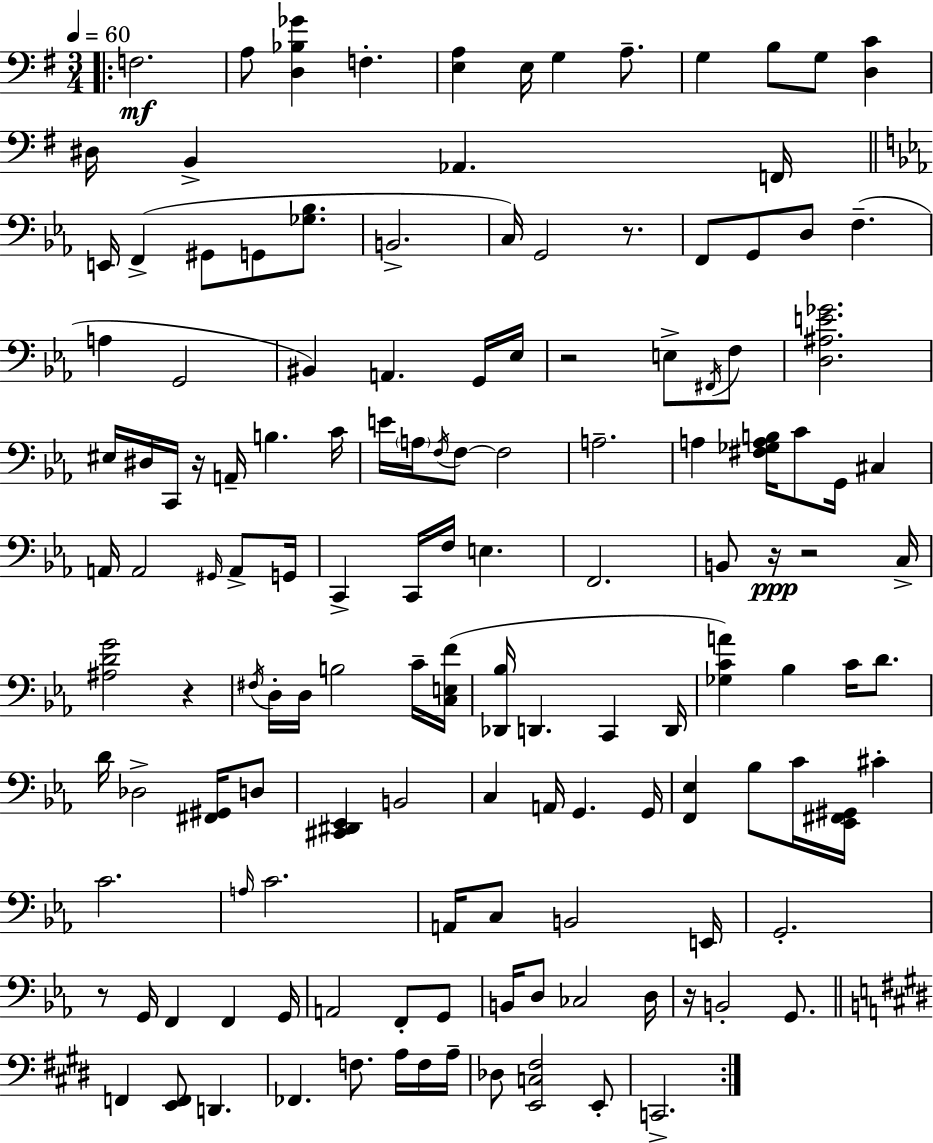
X:1
T:
M:3/4
L:1/8
Q:1/4=60
K:Em clef=bass
|: !mf!=F,6 | A, [D,_B,_G]2 .=F,3 | [E,A,]2 E,/2 G,2 !tenuto!A,3/2 | G,2 B, G, [D,C]2 |
^D,/2 !accent!B,,2 _A,,3 =F,,/2 ||
K:Cm clef=bass
=E,,/2 (!accent!F,,2 ^G,, =G,, [_G,B,]3/2 | !accent!=B,,6 | C,/2) G,,4 z3/2 | F,, G,, D, (!tenuto!F,3 |
=A,2 G,,4 | ^B,,2) =A,,3 G,,/2 E,/2 | z4 !accent!=E, {/^F,,/2} =F, | [D,^A,=E_G]6 |
^E,/2 ^D,/2 C,,/2 z/2 !tenuto!=A,,/2 =B,3 C/2 | =E/2 =A,/2 {/F,/2} F,- F,4 | !tenuto!=A,6 | =A,2 [^F,_G,=A,=B,]/2 C =G,,/2 ^C,2 |
=A,,/2 =A,,4 {^G,,/2} !accent!=A,, =G,,/2 | !accent!C,,2 C,,/2 F,/2 =E,3 | F,,6 | =B,, !ppp!z/2 z4 !accent!C,/2 |
[^A,DG]4 z2 | {/^F,/2} .D,/2 D,/2 =B,4 !tenuto!C/2 ([C,=E,=F]/2 | [_D,,B,]/2 =D,,3 C,,2 =D,,/2 | [_G,C=A]2) B,2 C/2 D3/2 |
D/2 !accent!_D,4 [^F,,^G,,]/2 =D, | [^C,,^D,,E,,]2 =B,,4 | C,2 =A,,/2 G,,3 G,,/2 | [F,,E,]2 B, C/2 [E,,^F,,^G,,]/2 .^C2 |
C6 | {=A,/2} C6 | =A,,/2 C, =B,,4 =E,,/2 | .G,,6 |
z G,,/2 F,,2 F,,2 G,,/2 | =A,,4 .F,, G,, | =B,,/2 D, _C,4 D,/2 | z/2 .=B,,4 G,,3/2 ||
K:E clef=bass
=F,,2 [E,,=F,,] =D,,3 | _F,,3 =F,3/2 A,/2 =F,/2 !tenuto!A,/2 | _D, [E,,=C,F,]4 .E,, | !accent!=C,,6 :|